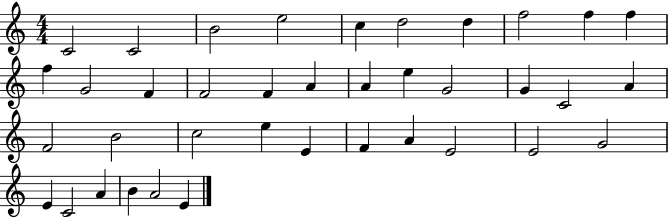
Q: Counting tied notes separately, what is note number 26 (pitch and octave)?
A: E5